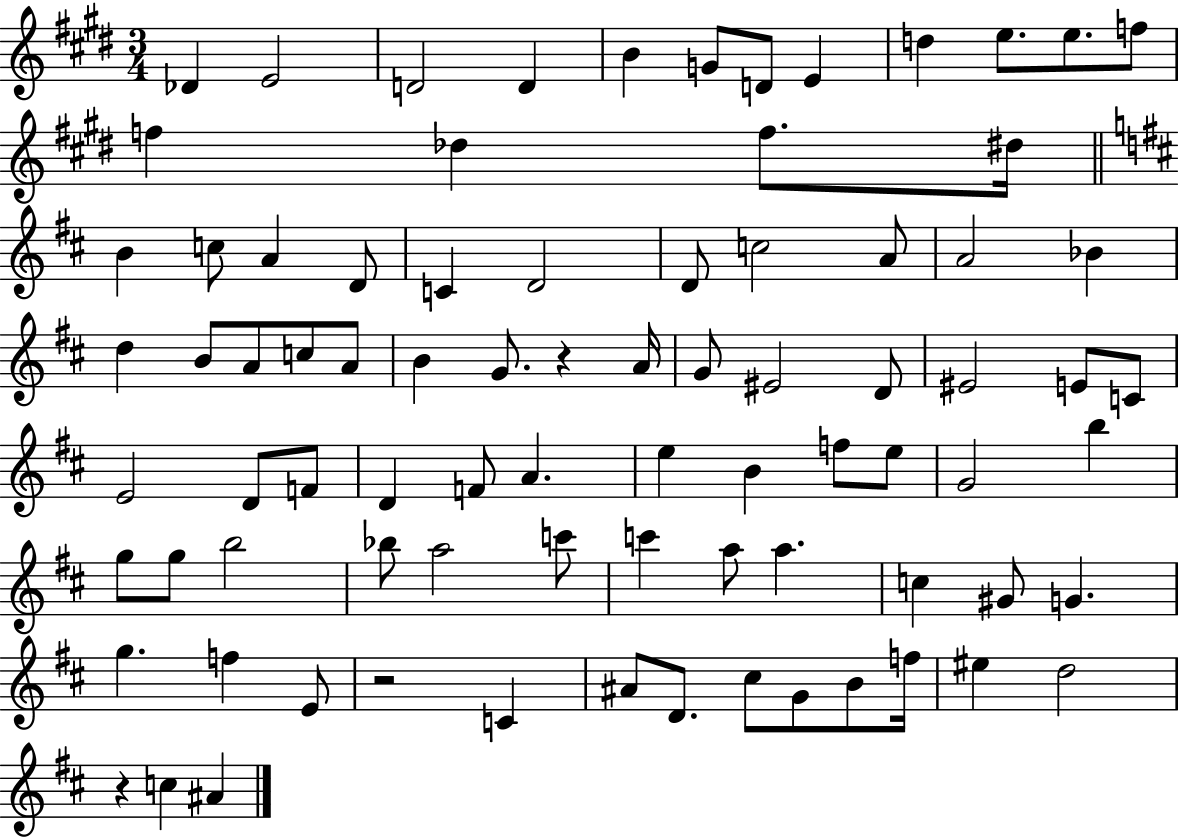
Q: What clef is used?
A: treble